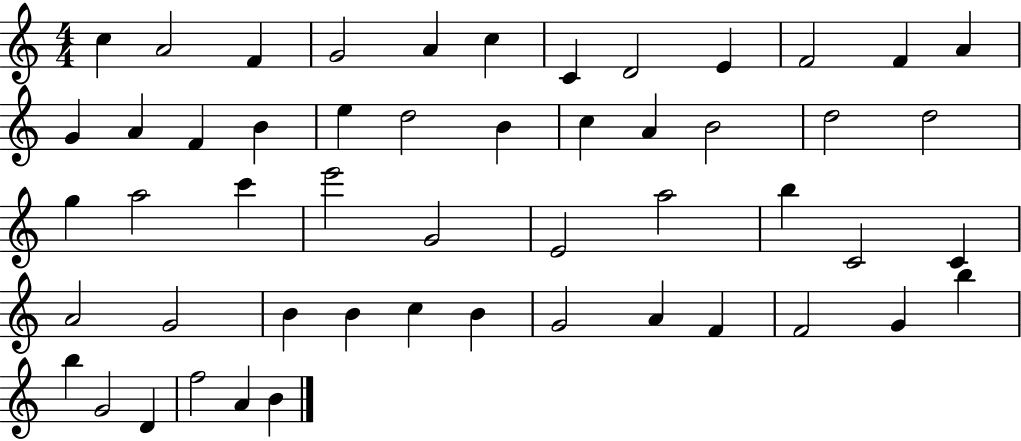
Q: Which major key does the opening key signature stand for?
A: C major